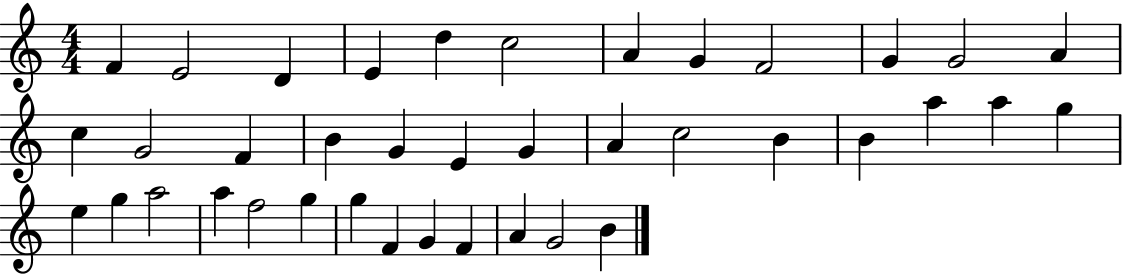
X:1
T:
M:4/4
L:1/8
K:C
F2 E4 D2 | E2 d2 c4 | A2 G2 F4 | G2 G4 A2 |
c2 G4 F2 | B2 G2 E2 G2 | A2 c4 B2 | B2 a2 a2 g2 |
e2 g2 a4 | a2 f4 g2 | g2 F2 G2 F2 | A2 G4 B2 |]